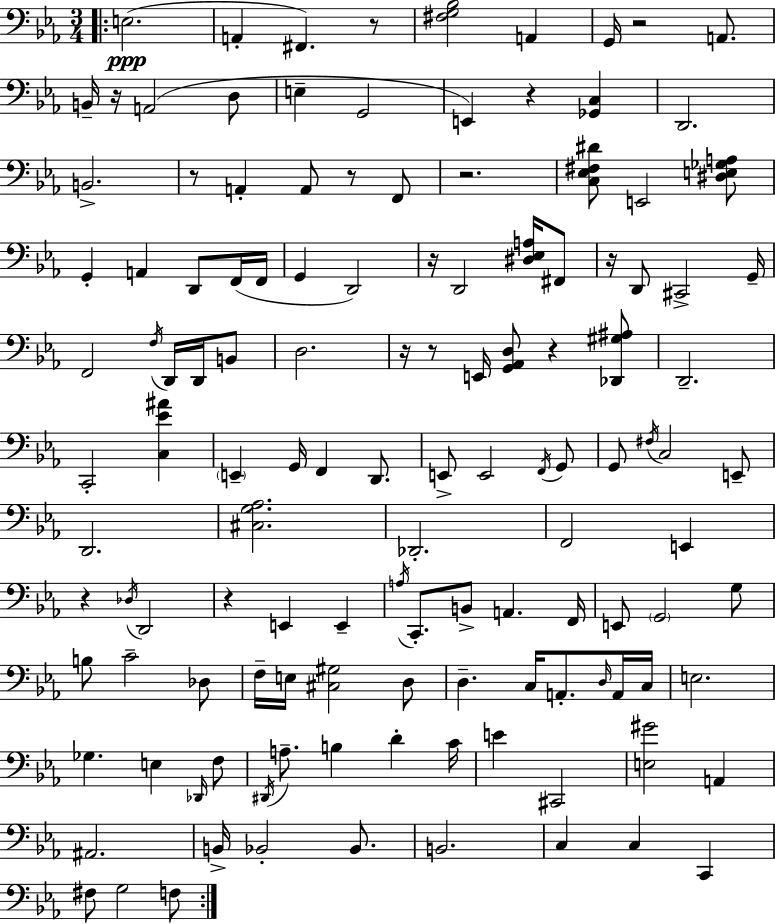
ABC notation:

X:1
T:
M:3/4
L:1/8
K:Eb clef=bass
|: (!ppp!=E,6 | .=A,,2 ^F,,3) z | [^F,G,B,]4 =A,,2 | G,,/2 z4 =A,,3/2 |
!tenuto!=B,,/2 z/2 (=A,,4 D, | !tenuto!=E,2 G,,4 | =E,,2) z2 [_G,,C,]2 | D,,6 |
!accent!=B,,6 | z .=A,,2 =A,, z F,, | z6 | [C,E,^F,^D] =E,,4 [^D,=E,_G,=A,] |
.G,,2 =A,,2 D,, (F,,/2 F,,/2 | G,,2 D,,4) | z/2 D,,4 [^D,E,=A,]/2 ^F,, | z/2 D,, !accent!^C,,4 !tenuto!G,,/2 |
F,,4 {/F,/2} D,,/2 D,,/2 =B,, | D,6 | z/2 z =E,,/2 [G,,A,,D,] z2 [_D,,^G,^A,] | !tenuto!D,,6 |
.C,,4 [C,E^A]2 | !tenuto!=E,,2 G,,/2 F,,2 D,,3/2 | !accent!=E,, =E,,4 {/F,,/2} G,, | G,, {/^F,/2} C,4 !tenuto!=E,, |
D,,6 | [^C,G,A,]6 | ._D,,6 | F,,4 =E,,2 |
z2 {/_D,/2} =D,,4 | z2 =E,,2 !tenuto!=E,,2 | {/=A,/2} .C,,3/2 !accent!=B,, =A,,3 F,,/2 | =E,, G,,4 G, |
=B, !tenuto!C4 _D, | !tenuto!F,/2 =E,/2 [^C,^G,]4 D, | !tenuto!D,3 C,/2 .=A,,3/2 {D,/2} =A,,/2 C,/2 | =E,6 |
_G,3 =E,2 {_D,,/2} F, | {/^D,,/2} !tenuto!=A,3/2 =B,2 .=D2 C/2 | =E2 ^C,,4 | [=E,^G]4 =A,,2 |
^A,,6 | !accent!=B,,/2 ._B,,4 _B,,3/2 | =B,,6 | C,2 C,2 C,,2 |
^F, G,4 =F, :|